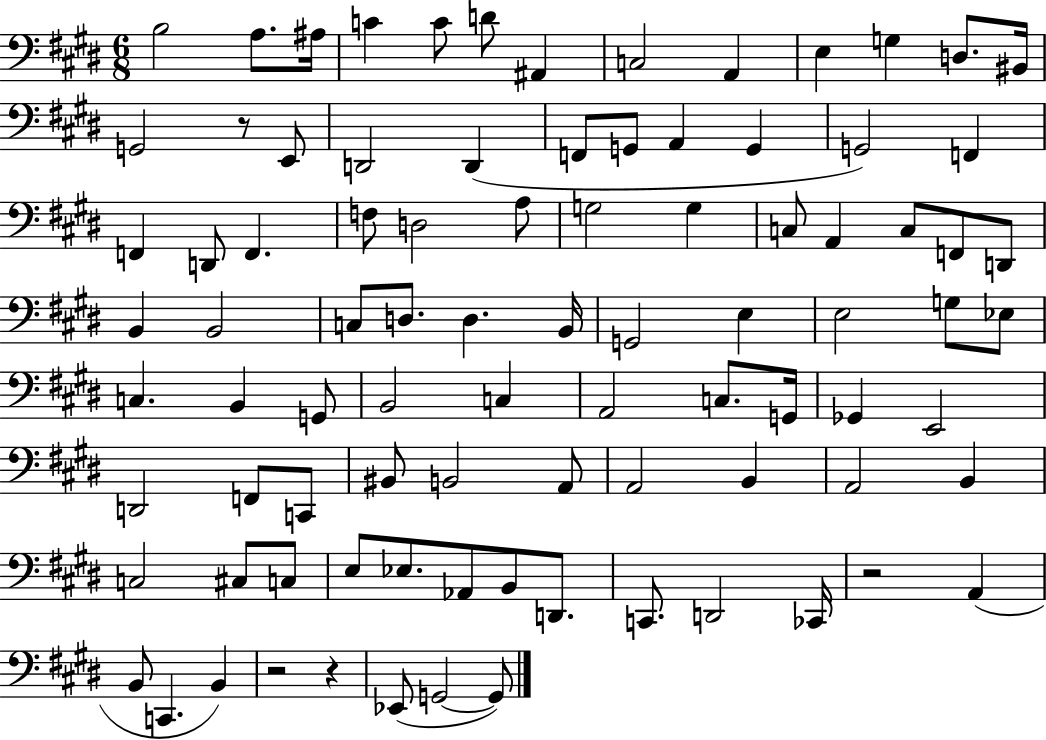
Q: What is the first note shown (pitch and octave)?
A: B3